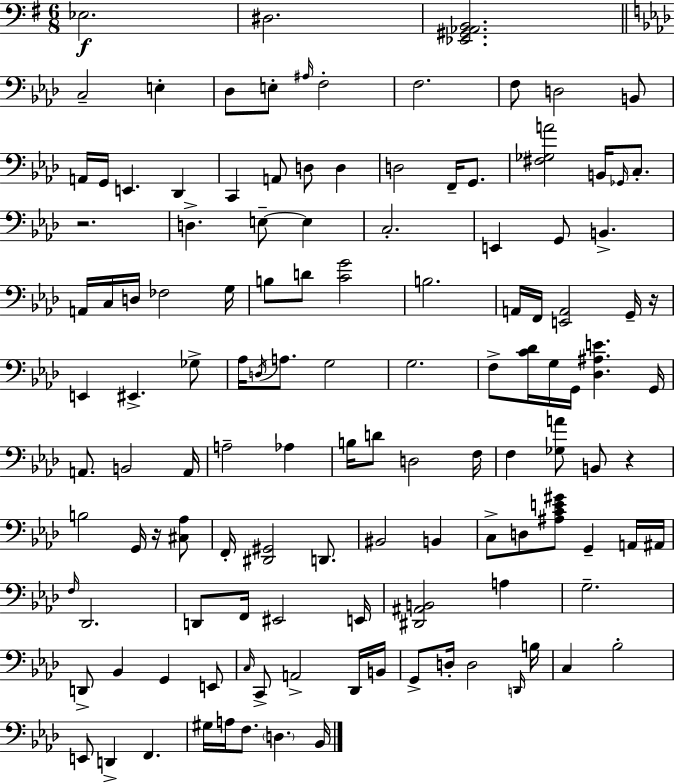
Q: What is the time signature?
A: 6/8